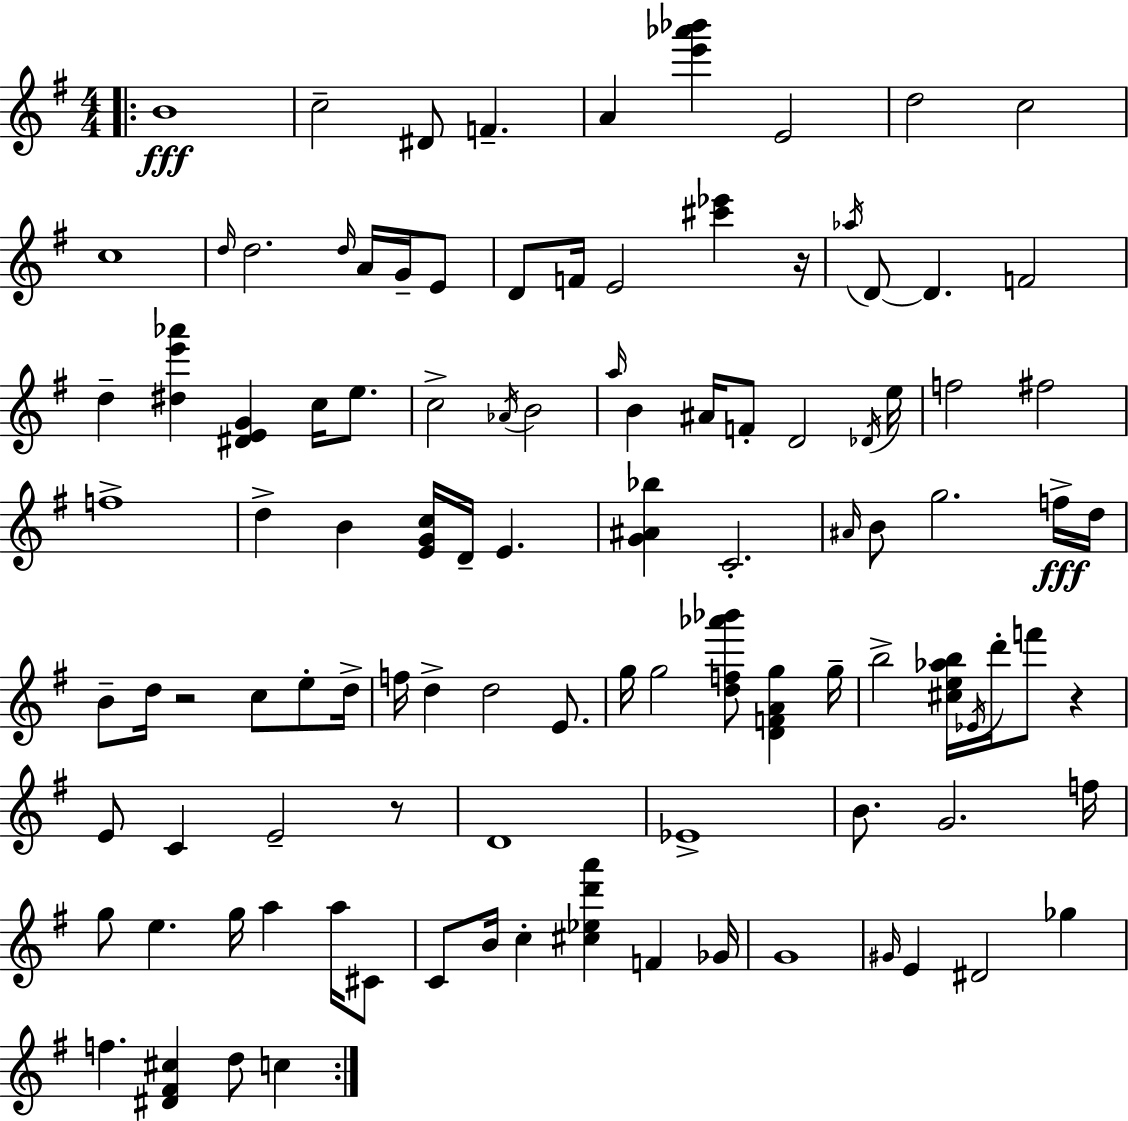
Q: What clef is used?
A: treble